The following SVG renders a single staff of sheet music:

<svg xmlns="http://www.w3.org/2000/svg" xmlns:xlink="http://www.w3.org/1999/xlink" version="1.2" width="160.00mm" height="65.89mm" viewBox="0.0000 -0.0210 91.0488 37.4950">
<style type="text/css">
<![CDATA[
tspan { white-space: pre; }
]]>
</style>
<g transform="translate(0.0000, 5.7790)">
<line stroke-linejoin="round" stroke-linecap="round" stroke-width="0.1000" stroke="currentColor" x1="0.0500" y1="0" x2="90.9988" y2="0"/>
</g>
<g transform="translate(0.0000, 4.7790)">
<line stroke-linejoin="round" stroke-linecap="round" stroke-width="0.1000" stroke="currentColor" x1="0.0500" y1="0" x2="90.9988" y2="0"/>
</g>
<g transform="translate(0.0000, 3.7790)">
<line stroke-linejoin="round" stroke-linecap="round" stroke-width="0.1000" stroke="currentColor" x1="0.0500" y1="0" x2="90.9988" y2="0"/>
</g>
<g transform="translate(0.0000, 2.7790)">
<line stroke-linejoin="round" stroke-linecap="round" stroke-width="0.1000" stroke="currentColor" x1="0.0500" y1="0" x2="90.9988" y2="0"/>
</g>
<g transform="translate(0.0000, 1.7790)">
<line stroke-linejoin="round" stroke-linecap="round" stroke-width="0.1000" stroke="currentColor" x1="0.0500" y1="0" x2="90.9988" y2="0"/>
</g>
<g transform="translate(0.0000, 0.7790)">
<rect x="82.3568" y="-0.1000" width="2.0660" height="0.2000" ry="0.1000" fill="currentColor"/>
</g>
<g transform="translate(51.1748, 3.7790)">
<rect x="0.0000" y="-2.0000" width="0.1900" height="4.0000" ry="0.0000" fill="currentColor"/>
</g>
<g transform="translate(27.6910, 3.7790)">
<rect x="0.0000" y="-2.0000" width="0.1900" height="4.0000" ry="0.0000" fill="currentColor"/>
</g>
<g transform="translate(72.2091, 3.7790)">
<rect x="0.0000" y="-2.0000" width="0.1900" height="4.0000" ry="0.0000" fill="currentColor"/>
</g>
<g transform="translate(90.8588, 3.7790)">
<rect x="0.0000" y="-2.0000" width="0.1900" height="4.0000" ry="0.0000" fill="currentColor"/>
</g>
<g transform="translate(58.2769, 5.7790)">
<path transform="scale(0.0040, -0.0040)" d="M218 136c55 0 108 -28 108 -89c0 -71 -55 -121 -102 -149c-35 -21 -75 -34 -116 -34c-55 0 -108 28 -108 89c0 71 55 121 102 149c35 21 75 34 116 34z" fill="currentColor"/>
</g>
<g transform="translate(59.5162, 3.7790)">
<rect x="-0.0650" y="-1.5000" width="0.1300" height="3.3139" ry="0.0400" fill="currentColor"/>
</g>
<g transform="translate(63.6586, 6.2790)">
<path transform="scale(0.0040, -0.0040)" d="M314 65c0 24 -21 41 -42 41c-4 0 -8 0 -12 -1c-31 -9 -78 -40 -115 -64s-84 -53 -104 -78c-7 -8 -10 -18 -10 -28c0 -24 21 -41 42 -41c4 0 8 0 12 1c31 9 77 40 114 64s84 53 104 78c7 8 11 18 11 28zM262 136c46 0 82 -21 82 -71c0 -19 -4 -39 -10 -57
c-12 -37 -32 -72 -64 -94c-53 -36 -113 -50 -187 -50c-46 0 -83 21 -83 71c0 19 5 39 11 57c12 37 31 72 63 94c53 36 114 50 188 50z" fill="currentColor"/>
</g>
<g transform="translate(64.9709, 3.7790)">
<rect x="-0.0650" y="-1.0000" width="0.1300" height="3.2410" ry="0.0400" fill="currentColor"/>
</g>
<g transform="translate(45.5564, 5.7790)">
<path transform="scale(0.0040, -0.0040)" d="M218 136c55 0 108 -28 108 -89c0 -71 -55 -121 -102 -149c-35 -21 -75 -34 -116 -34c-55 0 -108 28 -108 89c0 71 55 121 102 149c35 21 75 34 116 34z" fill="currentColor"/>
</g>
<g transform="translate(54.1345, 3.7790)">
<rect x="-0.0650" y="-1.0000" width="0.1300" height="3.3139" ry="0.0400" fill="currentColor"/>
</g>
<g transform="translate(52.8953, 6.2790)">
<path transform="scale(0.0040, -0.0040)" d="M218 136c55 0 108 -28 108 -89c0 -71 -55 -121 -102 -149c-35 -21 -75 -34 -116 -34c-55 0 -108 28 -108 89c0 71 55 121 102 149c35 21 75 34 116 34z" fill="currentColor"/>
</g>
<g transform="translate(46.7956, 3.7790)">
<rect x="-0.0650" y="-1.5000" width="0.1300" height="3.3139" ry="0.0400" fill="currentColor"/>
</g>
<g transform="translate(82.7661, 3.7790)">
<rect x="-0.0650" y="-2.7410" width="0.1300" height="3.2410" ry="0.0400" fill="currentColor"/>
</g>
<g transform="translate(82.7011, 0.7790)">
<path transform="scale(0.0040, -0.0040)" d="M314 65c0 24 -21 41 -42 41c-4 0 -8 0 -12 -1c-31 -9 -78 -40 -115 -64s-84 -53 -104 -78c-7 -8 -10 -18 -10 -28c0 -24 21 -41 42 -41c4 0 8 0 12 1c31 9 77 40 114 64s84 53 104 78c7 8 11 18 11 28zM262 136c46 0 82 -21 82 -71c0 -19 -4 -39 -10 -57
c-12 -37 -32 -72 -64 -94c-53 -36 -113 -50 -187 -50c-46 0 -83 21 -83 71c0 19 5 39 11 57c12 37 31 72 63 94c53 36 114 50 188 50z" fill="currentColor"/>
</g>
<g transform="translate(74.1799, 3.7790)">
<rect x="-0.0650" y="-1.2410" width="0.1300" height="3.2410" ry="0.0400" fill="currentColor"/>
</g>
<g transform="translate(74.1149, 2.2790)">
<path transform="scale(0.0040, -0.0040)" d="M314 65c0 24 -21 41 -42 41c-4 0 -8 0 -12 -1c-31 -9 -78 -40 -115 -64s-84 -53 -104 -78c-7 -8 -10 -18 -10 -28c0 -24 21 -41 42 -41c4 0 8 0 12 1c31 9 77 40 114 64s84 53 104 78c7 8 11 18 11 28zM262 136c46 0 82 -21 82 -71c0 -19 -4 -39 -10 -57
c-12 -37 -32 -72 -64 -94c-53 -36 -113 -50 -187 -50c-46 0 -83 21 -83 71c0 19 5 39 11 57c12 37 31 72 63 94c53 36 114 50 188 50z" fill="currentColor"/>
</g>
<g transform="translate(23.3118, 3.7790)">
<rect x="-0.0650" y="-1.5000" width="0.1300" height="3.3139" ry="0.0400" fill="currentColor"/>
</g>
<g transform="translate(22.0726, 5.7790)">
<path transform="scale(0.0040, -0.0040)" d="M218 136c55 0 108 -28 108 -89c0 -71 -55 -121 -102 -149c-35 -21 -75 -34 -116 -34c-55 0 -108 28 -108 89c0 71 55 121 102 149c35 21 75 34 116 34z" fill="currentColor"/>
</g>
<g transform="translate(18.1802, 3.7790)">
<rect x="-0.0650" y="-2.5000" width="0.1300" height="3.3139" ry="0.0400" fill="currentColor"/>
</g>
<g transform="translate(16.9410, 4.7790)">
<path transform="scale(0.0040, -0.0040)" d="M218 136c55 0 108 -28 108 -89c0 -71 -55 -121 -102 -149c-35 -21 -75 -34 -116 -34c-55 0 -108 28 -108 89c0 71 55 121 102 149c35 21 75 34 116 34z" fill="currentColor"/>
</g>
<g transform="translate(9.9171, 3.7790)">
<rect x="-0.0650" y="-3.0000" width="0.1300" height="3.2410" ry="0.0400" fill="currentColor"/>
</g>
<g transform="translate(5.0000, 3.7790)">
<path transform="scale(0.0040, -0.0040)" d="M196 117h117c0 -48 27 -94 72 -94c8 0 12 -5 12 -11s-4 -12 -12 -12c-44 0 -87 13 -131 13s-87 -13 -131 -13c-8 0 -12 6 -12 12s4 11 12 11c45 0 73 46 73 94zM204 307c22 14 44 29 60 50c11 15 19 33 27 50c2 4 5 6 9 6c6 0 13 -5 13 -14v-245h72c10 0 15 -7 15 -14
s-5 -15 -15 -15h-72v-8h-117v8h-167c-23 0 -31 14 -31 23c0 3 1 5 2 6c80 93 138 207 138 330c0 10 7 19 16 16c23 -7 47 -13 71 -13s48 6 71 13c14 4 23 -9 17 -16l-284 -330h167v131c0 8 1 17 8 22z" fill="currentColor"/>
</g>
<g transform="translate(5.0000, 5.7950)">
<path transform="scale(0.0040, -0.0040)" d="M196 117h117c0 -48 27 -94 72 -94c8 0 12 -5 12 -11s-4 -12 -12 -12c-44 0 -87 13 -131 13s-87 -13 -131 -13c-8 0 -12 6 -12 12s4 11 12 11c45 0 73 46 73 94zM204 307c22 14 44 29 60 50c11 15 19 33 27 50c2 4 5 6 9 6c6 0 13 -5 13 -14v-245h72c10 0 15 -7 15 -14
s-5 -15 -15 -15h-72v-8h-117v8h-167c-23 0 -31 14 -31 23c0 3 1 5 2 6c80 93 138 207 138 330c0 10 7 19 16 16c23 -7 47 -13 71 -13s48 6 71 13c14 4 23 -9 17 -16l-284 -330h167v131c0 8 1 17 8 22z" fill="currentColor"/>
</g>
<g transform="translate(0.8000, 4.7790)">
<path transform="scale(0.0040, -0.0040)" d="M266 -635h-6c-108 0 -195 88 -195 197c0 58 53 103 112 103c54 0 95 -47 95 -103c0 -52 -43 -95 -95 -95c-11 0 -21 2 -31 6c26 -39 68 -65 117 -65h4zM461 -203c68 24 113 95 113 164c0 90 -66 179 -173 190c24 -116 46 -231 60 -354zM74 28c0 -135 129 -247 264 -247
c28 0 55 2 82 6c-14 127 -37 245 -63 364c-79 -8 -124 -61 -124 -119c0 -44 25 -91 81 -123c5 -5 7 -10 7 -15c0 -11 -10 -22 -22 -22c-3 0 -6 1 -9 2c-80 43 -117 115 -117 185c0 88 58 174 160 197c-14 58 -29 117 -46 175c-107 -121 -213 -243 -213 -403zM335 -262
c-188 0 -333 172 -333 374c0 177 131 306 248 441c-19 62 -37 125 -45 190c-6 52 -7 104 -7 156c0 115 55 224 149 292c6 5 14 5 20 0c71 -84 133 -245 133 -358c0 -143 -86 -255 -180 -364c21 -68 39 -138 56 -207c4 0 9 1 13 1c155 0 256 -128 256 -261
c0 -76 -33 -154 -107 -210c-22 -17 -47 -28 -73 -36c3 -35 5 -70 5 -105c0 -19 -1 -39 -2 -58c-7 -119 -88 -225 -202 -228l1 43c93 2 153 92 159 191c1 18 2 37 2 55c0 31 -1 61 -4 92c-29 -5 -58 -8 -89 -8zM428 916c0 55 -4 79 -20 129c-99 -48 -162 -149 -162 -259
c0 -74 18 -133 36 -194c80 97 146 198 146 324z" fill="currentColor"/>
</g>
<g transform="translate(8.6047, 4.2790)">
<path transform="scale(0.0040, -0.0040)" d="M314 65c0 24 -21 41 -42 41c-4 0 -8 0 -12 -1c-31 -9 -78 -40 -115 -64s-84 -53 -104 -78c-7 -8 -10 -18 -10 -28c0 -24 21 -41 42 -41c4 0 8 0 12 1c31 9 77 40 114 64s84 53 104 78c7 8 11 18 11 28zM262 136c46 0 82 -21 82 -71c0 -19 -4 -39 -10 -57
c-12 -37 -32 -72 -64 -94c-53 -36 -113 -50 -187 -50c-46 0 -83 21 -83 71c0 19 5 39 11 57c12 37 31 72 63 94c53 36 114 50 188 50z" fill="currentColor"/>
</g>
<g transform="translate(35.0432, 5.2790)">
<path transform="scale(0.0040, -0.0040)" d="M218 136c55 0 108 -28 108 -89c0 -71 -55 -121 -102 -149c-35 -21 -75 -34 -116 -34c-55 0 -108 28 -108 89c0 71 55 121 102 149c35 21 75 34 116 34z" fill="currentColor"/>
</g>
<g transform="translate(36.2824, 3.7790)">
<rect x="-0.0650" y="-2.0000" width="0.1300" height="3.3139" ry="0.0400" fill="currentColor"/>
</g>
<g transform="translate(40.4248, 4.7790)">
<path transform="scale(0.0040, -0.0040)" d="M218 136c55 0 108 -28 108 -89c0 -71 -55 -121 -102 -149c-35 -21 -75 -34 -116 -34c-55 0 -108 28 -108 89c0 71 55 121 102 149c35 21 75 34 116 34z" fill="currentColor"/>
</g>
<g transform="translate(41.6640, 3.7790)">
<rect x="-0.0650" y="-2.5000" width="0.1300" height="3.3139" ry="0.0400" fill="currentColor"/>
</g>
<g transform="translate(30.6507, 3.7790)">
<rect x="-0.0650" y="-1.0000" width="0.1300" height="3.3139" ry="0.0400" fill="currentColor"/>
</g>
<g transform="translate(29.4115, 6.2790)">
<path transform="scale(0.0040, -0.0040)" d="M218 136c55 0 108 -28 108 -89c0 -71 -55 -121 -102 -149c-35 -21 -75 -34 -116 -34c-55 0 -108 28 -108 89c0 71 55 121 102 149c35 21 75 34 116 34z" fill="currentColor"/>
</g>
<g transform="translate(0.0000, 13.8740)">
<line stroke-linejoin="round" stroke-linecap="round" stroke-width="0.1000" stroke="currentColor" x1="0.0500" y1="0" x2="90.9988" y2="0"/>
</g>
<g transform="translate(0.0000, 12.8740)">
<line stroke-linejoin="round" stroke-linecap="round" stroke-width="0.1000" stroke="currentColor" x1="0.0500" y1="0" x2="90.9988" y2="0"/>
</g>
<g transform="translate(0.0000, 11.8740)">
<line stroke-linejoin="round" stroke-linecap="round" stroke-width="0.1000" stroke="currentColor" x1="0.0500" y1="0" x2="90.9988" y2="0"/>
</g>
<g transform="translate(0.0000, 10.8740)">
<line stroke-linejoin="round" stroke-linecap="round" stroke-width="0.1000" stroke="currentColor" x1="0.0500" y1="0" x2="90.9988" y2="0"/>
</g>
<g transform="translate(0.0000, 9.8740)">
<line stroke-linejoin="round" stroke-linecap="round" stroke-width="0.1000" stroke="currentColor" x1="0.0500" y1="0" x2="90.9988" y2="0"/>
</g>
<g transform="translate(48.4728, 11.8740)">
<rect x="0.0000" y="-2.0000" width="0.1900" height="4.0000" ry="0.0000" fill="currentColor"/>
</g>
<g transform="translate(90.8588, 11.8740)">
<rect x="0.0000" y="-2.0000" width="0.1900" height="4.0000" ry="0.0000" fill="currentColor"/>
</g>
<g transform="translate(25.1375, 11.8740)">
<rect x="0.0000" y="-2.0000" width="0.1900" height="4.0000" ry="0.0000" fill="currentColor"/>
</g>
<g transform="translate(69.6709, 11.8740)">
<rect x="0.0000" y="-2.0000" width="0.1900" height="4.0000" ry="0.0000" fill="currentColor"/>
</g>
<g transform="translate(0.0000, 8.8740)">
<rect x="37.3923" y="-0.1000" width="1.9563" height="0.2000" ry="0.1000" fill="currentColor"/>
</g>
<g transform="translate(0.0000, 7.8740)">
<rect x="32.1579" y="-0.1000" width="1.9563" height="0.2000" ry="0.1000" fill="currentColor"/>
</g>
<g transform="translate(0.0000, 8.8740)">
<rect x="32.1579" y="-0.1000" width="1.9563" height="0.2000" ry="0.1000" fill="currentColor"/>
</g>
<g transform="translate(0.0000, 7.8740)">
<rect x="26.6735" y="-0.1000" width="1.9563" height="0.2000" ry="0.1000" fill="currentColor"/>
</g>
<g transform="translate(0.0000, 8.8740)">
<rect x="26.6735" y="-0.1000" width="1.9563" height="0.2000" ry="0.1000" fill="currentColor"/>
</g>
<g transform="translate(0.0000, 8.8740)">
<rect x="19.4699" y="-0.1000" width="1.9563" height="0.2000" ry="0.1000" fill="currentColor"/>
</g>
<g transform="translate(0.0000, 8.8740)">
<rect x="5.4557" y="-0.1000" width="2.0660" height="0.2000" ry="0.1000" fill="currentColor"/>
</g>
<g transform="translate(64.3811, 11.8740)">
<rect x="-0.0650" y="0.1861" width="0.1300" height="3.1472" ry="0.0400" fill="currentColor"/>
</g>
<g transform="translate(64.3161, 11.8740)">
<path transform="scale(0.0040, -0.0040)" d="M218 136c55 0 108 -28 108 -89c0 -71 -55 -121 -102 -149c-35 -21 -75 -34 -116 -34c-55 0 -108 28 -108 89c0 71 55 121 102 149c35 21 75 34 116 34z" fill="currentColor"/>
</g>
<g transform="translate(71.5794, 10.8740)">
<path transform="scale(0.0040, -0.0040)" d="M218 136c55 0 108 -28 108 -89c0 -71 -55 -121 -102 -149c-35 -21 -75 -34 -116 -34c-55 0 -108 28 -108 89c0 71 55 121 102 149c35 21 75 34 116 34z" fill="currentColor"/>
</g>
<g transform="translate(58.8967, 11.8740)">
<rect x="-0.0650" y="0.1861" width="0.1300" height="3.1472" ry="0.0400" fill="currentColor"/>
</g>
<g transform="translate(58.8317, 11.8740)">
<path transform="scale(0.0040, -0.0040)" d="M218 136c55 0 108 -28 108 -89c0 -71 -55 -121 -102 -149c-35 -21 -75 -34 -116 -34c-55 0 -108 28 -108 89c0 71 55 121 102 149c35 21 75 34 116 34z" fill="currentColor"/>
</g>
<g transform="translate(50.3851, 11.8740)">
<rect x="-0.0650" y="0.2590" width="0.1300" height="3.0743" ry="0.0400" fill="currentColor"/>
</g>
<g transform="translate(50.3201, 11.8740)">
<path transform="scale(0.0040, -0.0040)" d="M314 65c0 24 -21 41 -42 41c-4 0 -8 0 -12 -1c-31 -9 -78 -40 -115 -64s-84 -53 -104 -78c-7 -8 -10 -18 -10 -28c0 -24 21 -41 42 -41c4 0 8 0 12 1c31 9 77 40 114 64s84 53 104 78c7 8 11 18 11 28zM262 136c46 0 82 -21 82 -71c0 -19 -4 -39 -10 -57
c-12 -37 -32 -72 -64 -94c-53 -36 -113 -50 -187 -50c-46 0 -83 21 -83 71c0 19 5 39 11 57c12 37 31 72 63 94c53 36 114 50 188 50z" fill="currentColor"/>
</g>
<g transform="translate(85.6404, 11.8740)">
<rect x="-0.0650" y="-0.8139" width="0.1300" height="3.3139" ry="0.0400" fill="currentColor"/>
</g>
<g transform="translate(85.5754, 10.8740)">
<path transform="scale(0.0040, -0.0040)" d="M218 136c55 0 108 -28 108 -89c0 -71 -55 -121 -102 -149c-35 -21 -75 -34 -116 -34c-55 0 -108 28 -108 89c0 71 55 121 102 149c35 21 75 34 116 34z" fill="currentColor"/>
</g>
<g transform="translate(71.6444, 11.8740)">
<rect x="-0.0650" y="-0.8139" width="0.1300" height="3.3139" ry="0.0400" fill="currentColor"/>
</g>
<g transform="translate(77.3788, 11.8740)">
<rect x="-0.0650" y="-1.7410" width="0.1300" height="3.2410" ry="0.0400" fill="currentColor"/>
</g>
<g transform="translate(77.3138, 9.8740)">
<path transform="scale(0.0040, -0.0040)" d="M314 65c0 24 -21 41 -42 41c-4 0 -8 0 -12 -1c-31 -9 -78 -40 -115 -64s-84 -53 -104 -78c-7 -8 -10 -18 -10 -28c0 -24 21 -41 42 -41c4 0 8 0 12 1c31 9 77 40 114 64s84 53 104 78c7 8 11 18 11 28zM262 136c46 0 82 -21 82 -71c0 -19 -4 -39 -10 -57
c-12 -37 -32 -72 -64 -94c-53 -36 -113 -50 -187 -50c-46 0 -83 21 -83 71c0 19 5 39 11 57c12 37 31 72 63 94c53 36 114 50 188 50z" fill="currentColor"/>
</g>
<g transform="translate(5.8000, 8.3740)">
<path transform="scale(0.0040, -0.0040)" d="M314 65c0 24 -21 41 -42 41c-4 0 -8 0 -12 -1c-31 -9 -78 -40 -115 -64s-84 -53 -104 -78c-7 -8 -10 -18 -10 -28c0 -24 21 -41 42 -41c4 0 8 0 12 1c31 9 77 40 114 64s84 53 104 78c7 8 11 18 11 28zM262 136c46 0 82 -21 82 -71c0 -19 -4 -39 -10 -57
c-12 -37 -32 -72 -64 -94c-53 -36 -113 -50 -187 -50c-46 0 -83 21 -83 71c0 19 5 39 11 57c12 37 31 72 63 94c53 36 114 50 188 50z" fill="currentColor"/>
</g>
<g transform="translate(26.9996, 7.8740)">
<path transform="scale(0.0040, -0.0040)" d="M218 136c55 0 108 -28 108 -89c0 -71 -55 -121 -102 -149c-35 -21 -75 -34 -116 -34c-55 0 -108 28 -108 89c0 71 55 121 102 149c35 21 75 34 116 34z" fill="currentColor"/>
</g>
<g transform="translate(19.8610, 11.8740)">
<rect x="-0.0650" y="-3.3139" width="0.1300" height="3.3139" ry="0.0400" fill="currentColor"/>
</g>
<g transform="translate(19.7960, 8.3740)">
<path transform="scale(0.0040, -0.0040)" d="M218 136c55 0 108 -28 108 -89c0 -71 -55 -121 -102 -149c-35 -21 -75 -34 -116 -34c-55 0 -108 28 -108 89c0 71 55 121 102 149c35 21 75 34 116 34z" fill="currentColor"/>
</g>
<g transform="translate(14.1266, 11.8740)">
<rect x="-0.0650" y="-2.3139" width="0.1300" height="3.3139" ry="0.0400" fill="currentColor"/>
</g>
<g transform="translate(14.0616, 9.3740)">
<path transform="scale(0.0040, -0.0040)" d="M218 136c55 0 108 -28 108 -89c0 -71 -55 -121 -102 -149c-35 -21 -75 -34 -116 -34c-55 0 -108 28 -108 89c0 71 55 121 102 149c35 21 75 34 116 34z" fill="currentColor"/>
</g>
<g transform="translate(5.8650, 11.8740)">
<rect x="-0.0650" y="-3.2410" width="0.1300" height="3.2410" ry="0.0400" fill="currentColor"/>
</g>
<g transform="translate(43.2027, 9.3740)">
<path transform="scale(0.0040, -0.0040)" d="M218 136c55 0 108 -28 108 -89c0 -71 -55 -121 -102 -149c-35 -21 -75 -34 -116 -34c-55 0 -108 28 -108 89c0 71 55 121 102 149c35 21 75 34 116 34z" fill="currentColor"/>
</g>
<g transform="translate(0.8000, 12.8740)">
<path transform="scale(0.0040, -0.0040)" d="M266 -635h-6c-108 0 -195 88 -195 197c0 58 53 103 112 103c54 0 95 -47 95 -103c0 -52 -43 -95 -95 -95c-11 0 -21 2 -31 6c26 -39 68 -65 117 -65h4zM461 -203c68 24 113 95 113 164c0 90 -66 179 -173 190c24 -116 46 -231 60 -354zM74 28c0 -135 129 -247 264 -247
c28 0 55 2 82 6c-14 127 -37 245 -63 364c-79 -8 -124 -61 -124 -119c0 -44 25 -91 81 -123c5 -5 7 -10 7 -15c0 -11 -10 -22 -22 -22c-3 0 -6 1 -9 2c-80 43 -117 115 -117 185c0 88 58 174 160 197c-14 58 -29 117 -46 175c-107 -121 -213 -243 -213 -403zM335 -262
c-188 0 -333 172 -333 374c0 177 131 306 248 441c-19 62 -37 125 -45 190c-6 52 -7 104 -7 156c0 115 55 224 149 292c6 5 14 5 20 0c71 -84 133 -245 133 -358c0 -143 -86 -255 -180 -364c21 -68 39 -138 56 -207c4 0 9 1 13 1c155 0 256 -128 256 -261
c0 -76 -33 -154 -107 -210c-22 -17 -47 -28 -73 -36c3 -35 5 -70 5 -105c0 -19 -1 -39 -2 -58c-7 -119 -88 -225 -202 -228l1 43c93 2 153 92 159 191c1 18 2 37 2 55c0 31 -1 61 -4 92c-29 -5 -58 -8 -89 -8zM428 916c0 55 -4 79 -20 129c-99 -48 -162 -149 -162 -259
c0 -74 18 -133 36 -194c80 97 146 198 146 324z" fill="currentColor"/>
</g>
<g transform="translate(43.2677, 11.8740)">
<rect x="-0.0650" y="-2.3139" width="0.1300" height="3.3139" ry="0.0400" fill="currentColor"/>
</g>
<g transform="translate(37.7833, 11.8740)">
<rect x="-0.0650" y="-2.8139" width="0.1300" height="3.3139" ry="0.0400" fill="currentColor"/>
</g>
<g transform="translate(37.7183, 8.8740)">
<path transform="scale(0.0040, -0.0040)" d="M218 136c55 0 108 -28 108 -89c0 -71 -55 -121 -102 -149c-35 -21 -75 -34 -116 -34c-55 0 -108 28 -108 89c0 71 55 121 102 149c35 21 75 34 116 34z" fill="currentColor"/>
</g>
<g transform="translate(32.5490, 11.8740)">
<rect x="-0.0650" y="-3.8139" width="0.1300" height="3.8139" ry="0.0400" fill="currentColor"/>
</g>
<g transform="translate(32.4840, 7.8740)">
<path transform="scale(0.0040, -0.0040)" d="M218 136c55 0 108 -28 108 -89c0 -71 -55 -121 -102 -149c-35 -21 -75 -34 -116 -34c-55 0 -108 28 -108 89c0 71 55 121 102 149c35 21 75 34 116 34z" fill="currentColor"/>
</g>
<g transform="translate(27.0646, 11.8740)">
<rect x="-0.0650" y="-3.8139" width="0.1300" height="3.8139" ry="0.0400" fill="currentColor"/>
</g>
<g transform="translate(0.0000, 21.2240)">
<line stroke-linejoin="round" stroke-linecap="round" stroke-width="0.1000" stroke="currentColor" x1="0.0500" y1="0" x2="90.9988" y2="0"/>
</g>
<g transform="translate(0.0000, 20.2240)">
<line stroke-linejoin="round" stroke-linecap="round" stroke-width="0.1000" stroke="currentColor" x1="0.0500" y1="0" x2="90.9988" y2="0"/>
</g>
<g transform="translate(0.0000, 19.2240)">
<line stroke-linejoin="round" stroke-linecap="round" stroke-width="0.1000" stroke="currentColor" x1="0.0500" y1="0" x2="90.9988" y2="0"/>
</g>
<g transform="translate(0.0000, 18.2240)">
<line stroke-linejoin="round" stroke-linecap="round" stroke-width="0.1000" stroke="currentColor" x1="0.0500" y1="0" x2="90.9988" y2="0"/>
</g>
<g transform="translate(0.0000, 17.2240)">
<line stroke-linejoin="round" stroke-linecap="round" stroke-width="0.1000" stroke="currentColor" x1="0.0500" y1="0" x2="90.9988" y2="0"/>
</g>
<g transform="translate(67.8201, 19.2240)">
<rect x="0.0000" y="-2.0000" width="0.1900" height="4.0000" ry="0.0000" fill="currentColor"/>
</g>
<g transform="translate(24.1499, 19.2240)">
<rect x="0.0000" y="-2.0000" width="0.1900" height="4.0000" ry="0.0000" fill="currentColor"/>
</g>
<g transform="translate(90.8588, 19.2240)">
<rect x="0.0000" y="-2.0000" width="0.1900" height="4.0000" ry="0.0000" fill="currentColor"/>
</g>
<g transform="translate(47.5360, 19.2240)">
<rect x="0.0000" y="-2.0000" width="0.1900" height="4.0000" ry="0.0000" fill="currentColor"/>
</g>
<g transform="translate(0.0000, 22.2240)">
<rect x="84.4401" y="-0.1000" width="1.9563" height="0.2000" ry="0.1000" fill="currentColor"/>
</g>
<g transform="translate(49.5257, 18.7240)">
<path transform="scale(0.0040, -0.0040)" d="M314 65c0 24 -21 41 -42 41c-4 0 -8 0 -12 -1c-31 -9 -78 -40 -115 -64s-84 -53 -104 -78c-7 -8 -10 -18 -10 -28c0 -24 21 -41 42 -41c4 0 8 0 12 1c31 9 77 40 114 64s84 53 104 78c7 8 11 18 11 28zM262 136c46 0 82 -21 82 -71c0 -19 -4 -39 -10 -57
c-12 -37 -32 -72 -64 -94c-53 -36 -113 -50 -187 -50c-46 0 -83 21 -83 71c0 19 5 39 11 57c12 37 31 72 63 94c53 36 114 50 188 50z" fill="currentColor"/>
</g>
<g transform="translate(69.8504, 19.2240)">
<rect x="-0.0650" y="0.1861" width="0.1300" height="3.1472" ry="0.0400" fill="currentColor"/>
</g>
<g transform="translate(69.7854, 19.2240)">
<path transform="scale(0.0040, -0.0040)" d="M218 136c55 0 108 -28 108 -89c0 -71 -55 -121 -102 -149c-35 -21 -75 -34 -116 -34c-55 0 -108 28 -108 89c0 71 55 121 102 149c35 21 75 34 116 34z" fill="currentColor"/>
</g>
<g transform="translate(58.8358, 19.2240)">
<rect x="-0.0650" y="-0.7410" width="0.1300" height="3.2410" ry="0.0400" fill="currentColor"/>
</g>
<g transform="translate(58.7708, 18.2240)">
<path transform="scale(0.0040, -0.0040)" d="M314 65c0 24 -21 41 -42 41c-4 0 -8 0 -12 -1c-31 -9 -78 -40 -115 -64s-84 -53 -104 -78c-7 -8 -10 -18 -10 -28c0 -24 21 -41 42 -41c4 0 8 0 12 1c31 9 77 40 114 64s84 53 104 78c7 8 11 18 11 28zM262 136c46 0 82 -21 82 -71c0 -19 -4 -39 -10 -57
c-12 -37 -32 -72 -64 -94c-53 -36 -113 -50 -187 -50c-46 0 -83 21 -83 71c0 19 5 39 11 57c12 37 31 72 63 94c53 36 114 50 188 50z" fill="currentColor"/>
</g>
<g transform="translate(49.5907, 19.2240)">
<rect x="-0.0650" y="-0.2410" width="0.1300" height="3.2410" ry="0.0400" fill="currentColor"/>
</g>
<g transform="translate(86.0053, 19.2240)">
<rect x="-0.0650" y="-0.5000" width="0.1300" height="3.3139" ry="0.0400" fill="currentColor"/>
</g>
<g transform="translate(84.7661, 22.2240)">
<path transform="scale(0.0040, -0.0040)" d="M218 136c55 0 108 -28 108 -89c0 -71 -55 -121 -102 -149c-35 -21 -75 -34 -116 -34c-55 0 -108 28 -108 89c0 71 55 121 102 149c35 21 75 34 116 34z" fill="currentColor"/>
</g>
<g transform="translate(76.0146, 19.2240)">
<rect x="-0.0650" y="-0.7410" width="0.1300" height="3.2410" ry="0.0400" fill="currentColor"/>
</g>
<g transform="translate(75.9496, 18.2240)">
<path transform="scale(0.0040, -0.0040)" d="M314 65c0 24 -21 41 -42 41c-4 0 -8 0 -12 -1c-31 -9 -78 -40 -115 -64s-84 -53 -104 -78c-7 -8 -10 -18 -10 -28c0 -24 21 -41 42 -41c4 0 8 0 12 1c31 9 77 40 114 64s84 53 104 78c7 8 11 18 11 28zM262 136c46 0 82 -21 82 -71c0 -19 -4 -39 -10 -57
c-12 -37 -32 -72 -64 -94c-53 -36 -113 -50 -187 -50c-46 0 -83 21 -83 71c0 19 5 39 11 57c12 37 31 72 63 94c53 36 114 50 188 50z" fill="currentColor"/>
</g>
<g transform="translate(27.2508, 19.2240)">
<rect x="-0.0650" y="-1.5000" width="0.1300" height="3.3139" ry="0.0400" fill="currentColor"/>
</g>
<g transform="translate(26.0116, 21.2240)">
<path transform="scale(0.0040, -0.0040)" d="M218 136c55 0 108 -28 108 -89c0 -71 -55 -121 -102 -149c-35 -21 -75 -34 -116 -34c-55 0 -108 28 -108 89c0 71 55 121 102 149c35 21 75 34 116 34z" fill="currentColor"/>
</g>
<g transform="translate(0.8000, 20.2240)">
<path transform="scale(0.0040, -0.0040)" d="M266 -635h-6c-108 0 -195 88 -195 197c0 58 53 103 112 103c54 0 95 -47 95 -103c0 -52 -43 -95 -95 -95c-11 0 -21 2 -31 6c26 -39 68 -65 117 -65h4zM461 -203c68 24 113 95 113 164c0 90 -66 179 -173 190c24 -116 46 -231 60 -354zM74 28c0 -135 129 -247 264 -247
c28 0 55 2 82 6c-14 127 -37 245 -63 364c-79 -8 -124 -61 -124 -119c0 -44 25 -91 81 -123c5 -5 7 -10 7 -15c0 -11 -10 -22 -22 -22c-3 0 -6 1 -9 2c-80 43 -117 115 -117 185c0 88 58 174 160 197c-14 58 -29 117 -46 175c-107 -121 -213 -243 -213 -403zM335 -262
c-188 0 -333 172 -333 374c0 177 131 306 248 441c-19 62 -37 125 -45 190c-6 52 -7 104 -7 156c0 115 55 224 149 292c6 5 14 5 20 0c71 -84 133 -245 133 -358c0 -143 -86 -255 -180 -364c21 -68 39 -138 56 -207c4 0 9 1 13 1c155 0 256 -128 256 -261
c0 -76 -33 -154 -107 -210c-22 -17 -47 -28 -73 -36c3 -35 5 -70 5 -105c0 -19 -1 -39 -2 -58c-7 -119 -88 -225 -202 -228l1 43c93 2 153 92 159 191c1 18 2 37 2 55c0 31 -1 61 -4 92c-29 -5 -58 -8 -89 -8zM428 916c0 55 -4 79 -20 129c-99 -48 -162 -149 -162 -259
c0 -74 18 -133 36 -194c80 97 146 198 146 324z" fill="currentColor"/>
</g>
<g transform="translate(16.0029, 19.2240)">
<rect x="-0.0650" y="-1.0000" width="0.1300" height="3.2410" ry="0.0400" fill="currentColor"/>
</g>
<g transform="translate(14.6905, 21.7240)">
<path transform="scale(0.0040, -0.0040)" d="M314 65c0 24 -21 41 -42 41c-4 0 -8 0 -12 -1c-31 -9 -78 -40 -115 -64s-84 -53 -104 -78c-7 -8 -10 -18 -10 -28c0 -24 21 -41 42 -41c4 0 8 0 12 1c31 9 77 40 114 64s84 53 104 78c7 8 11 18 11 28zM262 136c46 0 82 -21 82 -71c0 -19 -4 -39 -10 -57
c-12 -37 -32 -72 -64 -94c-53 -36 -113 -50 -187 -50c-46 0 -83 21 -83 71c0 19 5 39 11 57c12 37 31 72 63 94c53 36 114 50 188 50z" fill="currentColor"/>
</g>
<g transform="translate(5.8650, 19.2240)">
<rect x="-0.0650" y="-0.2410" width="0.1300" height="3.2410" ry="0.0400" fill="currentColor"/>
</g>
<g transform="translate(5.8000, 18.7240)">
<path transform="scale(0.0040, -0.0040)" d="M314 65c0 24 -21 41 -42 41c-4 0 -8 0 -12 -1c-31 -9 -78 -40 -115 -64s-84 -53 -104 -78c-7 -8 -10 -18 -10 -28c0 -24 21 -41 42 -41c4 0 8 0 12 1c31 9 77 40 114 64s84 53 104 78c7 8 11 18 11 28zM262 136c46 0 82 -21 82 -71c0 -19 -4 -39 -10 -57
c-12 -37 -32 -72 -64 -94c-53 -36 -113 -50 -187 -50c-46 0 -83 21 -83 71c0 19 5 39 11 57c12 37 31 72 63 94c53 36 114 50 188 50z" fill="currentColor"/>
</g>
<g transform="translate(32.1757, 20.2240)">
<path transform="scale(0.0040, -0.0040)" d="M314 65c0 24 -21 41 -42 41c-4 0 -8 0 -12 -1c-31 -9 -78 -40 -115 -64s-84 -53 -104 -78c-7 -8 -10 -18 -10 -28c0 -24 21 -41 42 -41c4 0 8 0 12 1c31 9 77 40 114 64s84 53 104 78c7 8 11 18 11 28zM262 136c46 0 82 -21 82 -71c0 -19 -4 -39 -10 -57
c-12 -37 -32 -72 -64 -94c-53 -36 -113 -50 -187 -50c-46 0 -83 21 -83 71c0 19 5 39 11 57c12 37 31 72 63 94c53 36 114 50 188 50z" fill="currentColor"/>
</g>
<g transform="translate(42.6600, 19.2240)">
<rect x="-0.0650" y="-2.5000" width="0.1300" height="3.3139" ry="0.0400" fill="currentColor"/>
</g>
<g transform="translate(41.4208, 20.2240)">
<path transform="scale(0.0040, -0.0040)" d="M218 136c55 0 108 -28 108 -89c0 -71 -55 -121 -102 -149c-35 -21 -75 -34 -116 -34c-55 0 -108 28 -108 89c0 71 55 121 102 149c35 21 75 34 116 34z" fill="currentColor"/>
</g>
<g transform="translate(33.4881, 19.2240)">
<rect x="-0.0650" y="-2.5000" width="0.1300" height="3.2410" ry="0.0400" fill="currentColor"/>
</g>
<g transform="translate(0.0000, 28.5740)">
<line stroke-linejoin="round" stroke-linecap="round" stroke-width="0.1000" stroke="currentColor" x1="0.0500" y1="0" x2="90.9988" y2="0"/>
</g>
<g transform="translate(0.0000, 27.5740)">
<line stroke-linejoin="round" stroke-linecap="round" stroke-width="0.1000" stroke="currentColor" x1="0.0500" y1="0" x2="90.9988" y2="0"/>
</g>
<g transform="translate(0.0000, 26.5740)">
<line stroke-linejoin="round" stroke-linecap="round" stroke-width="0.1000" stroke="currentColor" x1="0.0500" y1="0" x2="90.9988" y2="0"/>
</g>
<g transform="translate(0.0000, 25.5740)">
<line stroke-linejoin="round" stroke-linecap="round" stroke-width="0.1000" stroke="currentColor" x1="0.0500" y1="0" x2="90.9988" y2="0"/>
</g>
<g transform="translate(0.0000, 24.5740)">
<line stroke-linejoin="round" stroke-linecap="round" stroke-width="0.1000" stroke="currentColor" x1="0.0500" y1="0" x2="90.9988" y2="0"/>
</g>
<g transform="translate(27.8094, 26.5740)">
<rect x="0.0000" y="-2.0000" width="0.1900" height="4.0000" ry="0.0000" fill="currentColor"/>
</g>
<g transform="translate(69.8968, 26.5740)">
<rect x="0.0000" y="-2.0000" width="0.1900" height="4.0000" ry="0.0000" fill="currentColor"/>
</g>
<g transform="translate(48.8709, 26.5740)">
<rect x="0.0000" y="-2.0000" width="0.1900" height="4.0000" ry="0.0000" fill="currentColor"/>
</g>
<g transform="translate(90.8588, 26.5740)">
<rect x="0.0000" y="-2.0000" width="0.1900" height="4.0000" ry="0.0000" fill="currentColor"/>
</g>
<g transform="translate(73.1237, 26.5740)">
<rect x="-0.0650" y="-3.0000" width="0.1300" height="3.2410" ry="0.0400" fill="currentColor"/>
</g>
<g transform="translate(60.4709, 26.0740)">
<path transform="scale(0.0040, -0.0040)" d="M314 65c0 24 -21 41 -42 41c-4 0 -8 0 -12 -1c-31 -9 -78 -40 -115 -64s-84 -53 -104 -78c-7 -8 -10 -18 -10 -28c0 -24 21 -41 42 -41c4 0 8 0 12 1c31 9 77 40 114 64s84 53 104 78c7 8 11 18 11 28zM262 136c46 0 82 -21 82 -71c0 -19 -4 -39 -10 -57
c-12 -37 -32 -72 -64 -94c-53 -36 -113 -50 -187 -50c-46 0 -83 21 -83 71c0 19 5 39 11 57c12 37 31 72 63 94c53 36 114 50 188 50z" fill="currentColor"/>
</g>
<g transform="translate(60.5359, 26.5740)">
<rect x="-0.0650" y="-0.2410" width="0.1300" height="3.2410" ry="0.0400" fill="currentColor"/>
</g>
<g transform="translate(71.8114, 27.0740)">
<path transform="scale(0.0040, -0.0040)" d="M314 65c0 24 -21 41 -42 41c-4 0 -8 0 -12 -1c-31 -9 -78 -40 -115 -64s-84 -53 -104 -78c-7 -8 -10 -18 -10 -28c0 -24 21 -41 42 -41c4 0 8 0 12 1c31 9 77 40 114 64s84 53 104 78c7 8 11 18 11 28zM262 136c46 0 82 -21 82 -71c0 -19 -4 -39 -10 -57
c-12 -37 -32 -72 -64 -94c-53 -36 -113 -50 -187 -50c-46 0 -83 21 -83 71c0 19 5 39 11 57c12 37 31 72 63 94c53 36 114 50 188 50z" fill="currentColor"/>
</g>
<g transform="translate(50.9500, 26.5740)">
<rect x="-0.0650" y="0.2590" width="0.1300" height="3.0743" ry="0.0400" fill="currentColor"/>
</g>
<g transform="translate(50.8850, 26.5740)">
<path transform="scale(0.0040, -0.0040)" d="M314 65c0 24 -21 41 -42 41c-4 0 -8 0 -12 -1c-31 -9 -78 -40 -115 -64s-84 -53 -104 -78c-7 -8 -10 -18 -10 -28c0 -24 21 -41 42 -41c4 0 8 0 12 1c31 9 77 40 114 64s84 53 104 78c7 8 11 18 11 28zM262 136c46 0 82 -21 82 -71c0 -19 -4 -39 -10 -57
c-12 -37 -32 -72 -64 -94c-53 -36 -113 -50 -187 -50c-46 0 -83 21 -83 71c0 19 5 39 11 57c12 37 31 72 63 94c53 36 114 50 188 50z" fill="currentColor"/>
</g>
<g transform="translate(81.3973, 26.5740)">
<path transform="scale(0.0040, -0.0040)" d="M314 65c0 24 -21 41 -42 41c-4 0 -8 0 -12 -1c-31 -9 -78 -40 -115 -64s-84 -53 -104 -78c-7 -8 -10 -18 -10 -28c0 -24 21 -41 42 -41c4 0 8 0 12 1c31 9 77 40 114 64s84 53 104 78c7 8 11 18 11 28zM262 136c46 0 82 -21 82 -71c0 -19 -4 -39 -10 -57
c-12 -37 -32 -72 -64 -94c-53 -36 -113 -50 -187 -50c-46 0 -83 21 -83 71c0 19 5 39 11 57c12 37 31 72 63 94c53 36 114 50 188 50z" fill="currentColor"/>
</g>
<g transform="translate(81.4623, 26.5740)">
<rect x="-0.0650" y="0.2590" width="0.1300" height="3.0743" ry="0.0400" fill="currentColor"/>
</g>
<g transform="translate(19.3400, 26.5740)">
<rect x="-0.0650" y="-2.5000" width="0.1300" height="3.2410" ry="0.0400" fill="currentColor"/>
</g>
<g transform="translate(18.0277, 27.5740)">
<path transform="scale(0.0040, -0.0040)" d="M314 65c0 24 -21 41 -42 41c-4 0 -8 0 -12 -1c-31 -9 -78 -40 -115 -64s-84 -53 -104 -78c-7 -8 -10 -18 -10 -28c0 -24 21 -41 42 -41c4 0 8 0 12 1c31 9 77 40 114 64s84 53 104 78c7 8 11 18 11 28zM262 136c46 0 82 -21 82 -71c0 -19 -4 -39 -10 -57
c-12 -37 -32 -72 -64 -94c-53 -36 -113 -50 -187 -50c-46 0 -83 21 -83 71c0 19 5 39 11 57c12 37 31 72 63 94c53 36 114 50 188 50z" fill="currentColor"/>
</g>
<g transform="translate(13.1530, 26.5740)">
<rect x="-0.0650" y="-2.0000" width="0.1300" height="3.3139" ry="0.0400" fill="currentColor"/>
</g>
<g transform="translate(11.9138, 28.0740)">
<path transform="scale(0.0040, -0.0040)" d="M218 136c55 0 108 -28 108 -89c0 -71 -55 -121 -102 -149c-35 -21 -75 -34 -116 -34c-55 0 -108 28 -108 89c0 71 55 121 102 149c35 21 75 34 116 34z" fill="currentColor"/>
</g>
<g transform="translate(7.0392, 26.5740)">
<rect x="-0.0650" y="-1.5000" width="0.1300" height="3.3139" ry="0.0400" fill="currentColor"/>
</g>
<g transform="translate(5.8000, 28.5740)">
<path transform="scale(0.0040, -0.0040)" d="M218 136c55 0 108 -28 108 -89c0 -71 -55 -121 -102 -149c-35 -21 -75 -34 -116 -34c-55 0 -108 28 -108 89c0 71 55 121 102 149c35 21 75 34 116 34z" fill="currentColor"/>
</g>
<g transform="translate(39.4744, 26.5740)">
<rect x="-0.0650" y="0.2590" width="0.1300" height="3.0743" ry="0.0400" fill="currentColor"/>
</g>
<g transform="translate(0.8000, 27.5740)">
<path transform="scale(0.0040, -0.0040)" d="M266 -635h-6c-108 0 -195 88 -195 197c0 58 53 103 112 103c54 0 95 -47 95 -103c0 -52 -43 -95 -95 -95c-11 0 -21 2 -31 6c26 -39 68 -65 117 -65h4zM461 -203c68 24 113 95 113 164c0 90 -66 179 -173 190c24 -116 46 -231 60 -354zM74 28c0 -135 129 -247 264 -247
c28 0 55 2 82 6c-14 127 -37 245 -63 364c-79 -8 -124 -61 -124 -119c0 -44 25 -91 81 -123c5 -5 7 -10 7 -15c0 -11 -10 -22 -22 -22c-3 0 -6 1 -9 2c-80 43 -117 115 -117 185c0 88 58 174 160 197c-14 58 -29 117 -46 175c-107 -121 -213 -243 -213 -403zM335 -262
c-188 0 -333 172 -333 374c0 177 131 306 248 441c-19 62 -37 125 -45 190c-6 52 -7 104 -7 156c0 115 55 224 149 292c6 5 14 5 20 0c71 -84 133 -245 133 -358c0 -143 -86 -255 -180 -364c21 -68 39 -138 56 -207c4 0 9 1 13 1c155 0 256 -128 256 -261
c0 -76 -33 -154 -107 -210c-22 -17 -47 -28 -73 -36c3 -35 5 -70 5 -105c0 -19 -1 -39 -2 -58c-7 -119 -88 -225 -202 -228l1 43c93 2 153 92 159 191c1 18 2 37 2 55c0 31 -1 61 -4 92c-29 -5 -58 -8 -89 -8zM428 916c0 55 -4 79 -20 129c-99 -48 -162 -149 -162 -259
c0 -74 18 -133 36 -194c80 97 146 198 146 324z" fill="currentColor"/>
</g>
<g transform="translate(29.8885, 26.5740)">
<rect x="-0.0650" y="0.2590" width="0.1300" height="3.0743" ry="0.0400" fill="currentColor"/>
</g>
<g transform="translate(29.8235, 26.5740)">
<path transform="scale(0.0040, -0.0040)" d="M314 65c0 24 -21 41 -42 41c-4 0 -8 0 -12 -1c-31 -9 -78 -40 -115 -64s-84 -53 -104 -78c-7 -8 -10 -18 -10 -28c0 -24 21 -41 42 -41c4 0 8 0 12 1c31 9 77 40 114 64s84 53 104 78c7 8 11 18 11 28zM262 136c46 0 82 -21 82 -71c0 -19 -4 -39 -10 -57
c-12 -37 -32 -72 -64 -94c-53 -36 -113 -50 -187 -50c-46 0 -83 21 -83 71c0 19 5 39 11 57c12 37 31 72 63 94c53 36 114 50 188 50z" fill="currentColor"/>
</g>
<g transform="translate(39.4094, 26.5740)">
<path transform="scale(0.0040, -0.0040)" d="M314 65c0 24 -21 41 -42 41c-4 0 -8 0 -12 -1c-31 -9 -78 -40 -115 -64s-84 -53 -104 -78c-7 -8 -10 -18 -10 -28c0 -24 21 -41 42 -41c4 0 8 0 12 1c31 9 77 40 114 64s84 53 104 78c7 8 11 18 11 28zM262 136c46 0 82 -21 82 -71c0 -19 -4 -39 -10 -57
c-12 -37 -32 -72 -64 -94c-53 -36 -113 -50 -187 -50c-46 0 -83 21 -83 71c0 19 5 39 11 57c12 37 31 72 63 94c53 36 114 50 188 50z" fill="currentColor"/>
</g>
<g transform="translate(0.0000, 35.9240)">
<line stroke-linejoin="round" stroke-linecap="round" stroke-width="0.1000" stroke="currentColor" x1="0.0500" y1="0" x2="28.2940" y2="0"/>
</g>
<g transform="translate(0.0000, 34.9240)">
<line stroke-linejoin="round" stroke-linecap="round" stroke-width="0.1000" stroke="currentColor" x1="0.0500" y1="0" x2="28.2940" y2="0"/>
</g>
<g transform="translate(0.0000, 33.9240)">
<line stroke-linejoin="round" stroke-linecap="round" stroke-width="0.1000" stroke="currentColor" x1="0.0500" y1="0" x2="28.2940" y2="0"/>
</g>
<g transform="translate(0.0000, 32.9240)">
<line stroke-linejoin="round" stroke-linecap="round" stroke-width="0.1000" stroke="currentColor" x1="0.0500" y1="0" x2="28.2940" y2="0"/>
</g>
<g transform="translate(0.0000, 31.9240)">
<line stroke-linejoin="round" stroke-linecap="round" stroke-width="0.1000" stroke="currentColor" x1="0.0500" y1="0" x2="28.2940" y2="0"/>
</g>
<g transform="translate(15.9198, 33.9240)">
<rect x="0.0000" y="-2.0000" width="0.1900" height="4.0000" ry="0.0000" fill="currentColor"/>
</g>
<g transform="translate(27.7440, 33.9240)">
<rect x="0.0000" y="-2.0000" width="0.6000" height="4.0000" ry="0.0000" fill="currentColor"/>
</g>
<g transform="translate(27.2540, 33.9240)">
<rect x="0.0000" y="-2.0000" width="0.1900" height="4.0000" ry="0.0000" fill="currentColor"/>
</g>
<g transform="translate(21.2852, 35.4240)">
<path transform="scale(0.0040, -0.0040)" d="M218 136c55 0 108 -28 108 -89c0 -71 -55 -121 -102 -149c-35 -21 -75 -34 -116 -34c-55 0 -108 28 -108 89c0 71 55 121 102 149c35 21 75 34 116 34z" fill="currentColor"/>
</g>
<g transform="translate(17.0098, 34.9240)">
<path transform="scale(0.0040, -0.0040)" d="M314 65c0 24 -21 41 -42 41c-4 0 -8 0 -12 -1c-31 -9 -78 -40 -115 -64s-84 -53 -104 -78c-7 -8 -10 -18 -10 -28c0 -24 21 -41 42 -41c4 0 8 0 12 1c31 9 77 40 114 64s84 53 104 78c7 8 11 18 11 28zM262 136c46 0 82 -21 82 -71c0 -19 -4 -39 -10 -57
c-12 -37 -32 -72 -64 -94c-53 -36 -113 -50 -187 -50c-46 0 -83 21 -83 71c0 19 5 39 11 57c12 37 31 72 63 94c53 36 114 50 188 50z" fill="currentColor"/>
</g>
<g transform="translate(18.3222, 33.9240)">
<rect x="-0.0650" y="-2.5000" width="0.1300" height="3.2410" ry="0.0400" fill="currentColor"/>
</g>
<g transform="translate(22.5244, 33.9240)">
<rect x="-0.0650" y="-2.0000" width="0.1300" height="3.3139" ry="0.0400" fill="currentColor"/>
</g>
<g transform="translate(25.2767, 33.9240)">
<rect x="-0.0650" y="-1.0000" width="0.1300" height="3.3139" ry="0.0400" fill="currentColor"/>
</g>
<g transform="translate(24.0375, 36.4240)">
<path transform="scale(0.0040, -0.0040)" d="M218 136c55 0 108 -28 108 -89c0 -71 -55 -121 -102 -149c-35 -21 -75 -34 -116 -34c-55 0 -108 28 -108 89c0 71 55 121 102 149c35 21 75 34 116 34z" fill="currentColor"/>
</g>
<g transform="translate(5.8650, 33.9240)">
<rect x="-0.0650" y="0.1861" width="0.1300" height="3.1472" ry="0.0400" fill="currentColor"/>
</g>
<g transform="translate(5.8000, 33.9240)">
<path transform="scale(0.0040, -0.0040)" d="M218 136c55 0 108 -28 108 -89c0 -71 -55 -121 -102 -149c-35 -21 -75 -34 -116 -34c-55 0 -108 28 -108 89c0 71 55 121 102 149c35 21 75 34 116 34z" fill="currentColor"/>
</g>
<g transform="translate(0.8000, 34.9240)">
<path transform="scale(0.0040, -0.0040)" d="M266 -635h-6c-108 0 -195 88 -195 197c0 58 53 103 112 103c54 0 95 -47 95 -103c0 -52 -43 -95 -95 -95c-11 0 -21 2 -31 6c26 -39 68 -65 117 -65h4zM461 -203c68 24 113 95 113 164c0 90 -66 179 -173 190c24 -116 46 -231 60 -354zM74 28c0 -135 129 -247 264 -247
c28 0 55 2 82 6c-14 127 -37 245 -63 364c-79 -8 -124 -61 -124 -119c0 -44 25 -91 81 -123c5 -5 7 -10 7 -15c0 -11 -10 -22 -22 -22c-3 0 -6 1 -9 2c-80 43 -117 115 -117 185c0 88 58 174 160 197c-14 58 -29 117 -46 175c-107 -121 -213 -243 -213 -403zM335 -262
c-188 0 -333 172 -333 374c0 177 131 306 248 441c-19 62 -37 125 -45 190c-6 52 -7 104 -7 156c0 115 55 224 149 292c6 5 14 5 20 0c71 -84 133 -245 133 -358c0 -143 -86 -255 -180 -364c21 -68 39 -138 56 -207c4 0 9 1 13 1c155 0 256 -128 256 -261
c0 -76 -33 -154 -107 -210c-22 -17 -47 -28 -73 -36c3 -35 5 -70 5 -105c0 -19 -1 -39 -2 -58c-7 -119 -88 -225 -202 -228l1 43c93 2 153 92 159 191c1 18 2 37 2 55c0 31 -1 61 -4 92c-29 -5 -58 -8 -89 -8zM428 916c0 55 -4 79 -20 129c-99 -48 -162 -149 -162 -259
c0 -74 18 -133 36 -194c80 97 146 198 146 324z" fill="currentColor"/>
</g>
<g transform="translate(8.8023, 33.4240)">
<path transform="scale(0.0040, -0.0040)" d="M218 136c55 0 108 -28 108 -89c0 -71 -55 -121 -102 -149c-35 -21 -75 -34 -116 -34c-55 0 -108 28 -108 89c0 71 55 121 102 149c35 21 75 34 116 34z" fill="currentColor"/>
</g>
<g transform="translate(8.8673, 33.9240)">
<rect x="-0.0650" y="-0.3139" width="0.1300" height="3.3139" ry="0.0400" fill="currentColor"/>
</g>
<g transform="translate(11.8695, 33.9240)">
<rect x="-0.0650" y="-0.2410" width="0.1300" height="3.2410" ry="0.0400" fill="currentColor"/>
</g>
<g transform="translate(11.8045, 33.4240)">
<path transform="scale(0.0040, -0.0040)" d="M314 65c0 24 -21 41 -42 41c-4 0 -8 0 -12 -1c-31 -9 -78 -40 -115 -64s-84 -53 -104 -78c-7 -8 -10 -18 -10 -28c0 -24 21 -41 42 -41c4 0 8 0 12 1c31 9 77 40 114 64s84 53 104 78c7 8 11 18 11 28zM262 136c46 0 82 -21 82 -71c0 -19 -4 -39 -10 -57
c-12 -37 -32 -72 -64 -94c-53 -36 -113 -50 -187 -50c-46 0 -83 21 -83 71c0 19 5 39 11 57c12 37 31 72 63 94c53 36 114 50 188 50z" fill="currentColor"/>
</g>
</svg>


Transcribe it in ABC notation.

X:1
T:
M:4/4
L:1/8
K:C
A4 G2 E2 | D2 F2 G2 E2 | D2 E2 D4 | e4 a4 |
b4 g2 b2 | c'2 c'2 a2 g2 | B4 B2 B2 | d2 f4 d2 |
c4 D4 | E2 G4 G2 | c4 d4 | B2 d4 C2 |
E2 F2 G4 | B4 B4 | B4 c4 | A4 B4 |
B2 c2 c4 | G4 F2 D2 |]